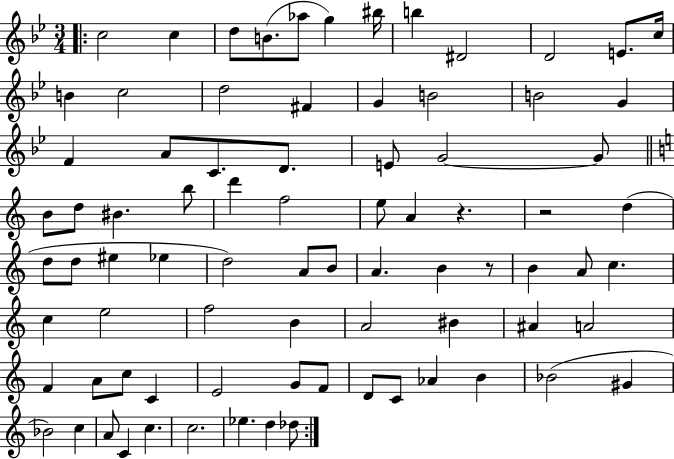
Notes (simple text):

C5/h C5/q D5/e B4/e. Ab5/e G5/q B#5/s B5/q D#4/h D4/h E4/e. C5/s B4/q C5/h D5/h F#4/q G4/q B4/h B4/h G4/q F4/q A4/e C4/e. D4/e. E4/e G4/h G4/e B4/e D5/e B#4/q. B5/e D6/q F5/h E5/e A4/q R/q. R/h D5/q D5/e D5/e E#5/q Eb5/q D5/h A4/e B4/e A4/q. B4/q R/e B4/q A4/e C5/q. C5/q E5/h F5/h B4/q A4/h B#4/q A#4/q A4/h F4/q A4/e C5/e C4/q E4/h G4/e F4/e D4/e C4/e Ab4/q B4/q Bb4/h G#4/q Bb4/h C5/q A4/e C4/q C5/q. C5/h. Eb5/q. D5/q Db5/e